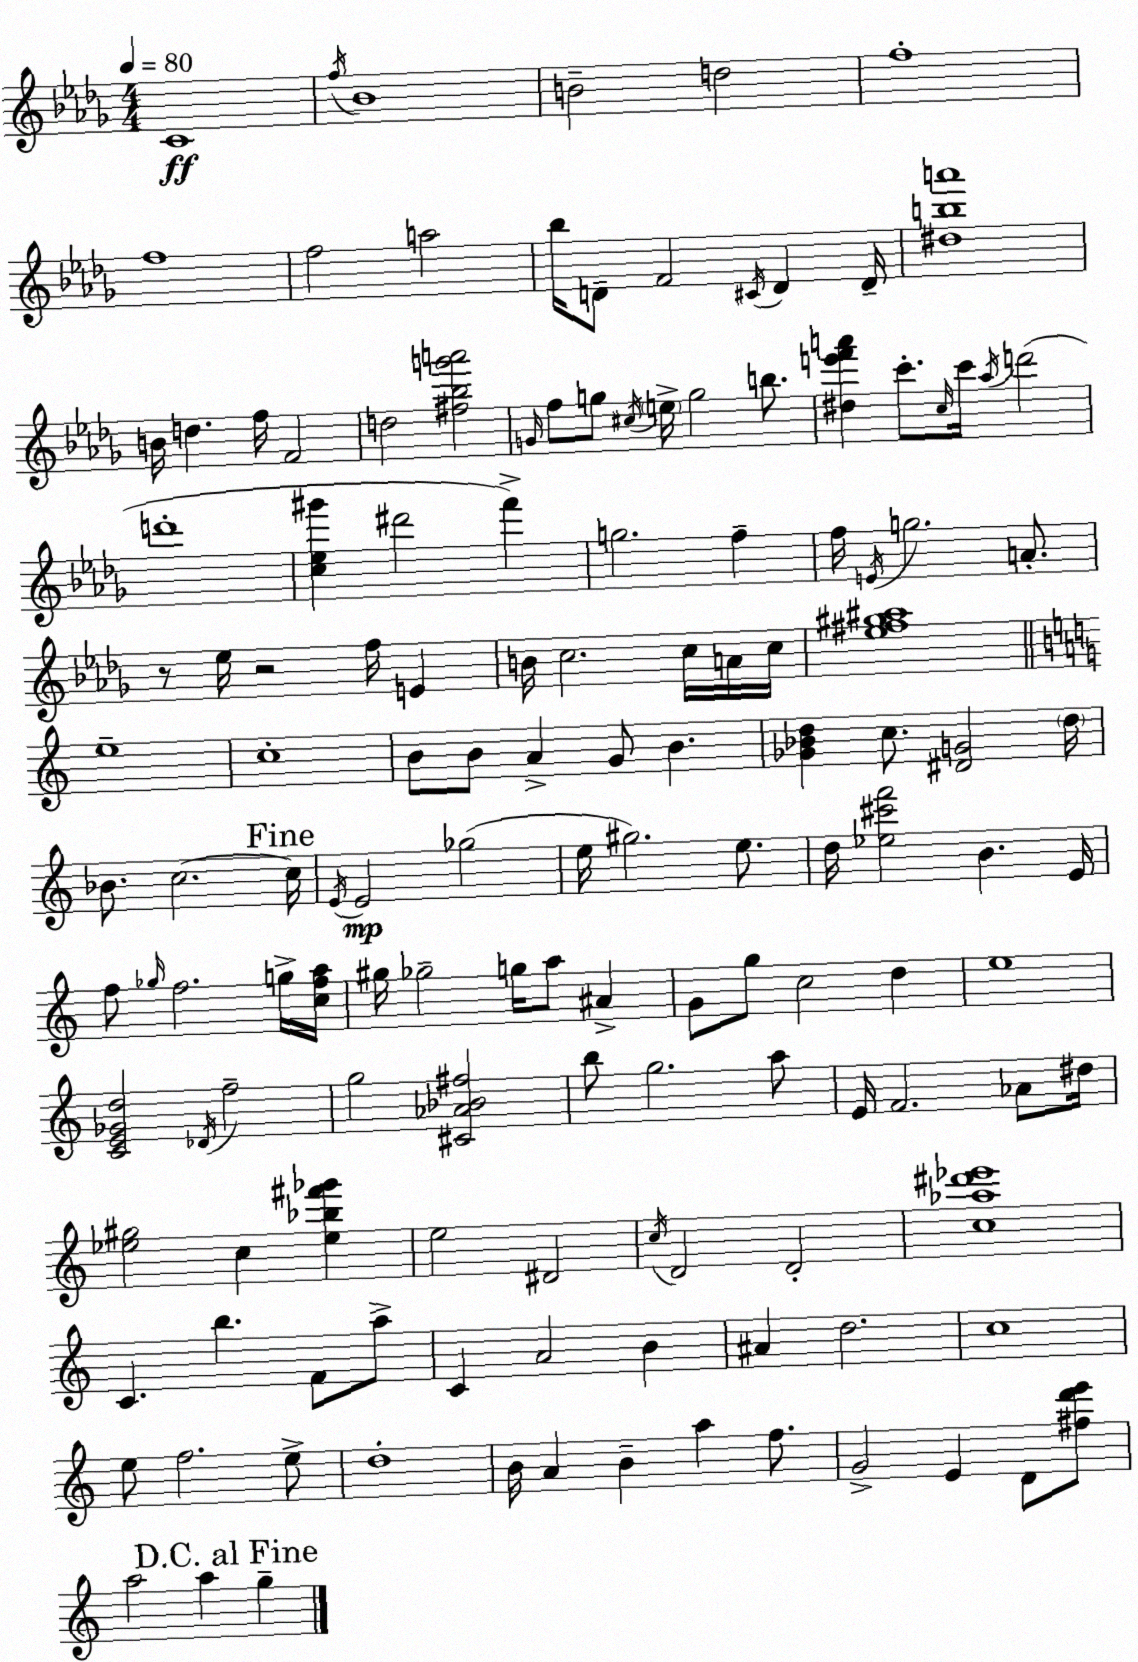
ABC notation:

X:1
T:
M:4/4
L:1/8
Q:1/4=80
K:Bbm
!ff!C8 | {/f/2} B8 | !tenuto!=B4 =d4 | .f8 |
f8 | f4 =a4 | b/2 !tenuto!=D F4 {/^C/2} =D2 !tenuto!=D/2 | [^d=b=a']8 |
=B/2 =d3 f/2 F4 | =d4 [^fb=g'=a']4 | {=G/2} f =g {/^c/2} !accent!=e/2 =g4 =b3/2 | [^d=e'f'=a']2 .c'3/2 {c/2} c'/2 {/_a/2} (=d'4 |
.=d'8 | [ce^g']2 ^d'4 !accent!f'2) | =g6 !tenuto!f2 | f/2 {/=E/2} =g6 .=A3/2 |
z e/2 z4 f/2 =E2 | =B/2 c6 c/2 =A/2 c/2 | [e^f^g^a]8 ||
K:C
!tenuto!e8 | .c8 | B B !accent!A2 G B3 | [_G_Bd]2 c3/2 [^D=G]4 =d/2 |
_B3/2 c6- c/2 "^Fine"| {/E/2} !mp!E4 (_g4 | e/2 ^g6) e3/2 | d/2 [_e^c'f']4 B3 =E/2 |
f {_g/2} f6 !accent!=g/2 [cfa]/2 | ^g/2 !tenuto!_g4 =g/2 a !accent!^A2 | G g c4 d2 | e8 |
[CE_Gd]4 {/_D/2} !tenuto!f4 | g4 [^C_A_B^f]4 | b g6 a | E/2 F6 _A ^d/2 |
[_e^g]4 c2 [_e_b^f'_g']2 | e4 ^D4 | {/c/2} D4 .D4 | [c_a^d'_e']8 |
C3 b3 F !accent!a | C2 A4 B2 | ^A2 d6 | c8 |
e f6 !accent!e | .d8 | B/2 A2 !tenuto!B2 a2 f3/2 | !accent!G4 E2 D [^fd'e'] |
a4 a2 !tenuto!g2 "^D.C. al Fine"|]